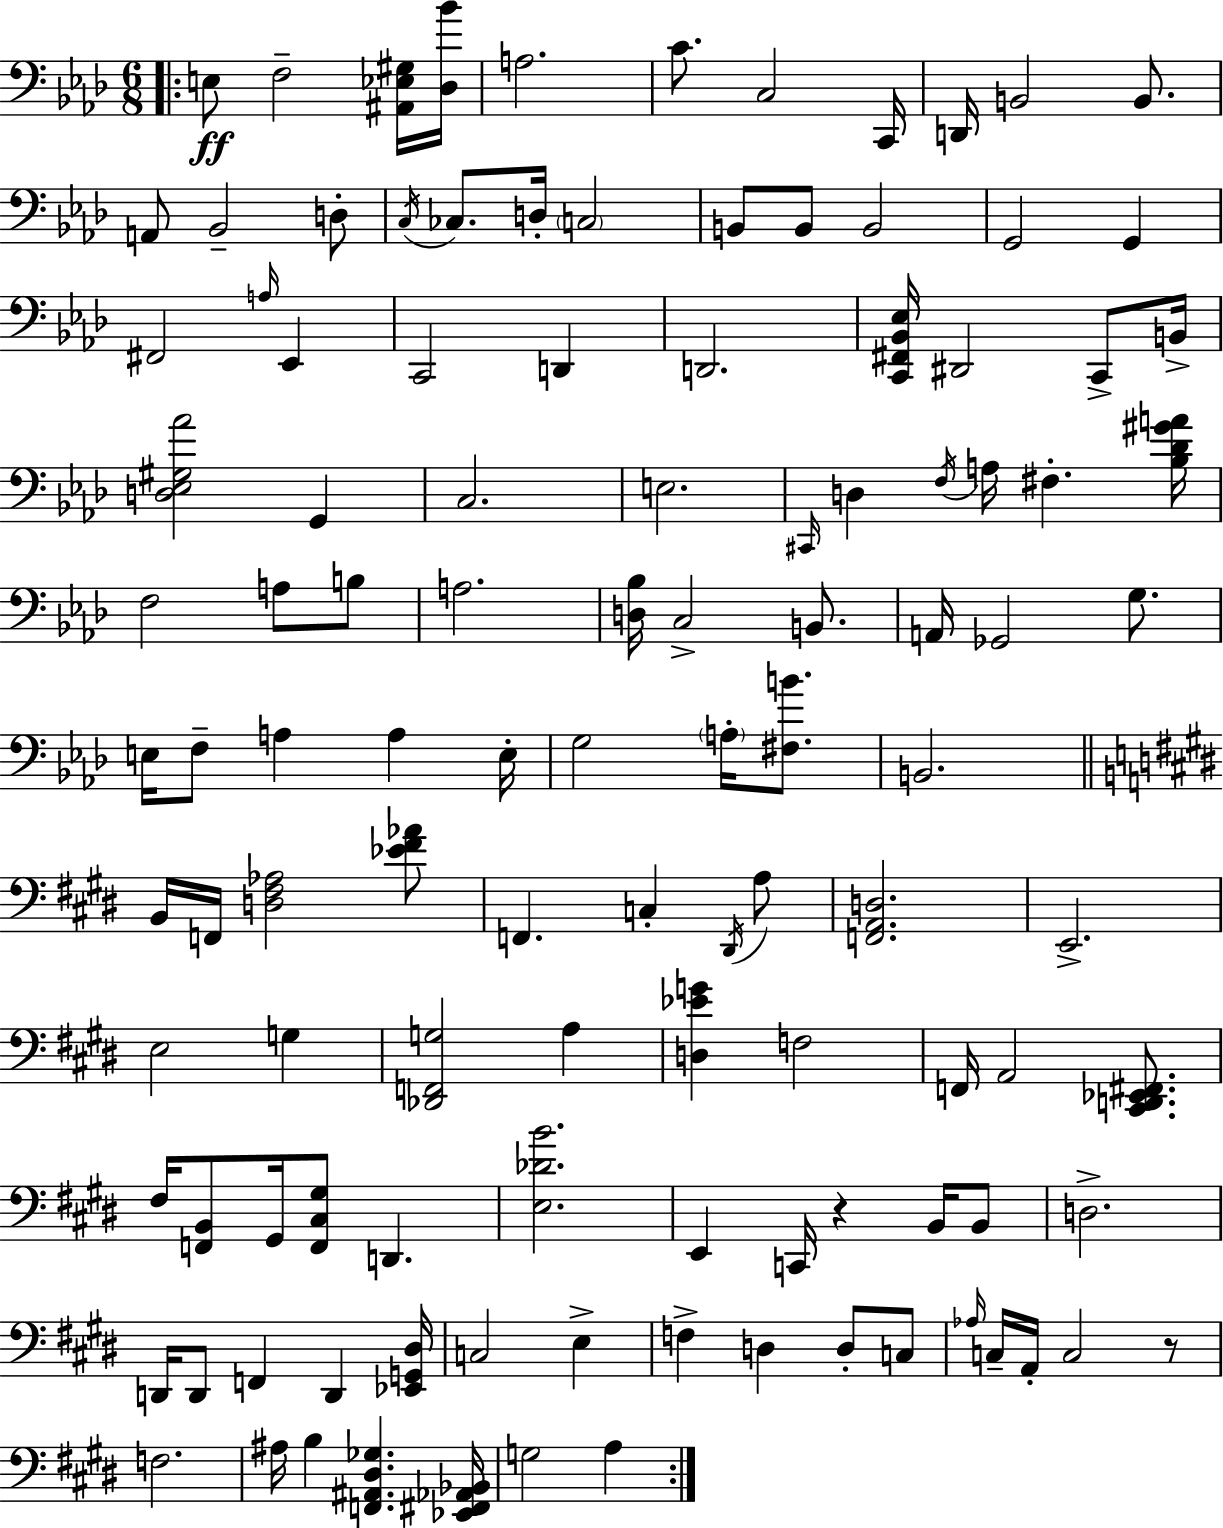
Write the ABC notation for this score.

X:1
T:
M:6/8
L:1/8
K:Fm clef=bass
|: !ff!=E, !tenuto!F,4 [^A,,_E,^G,]/2 [D,B]/2 | =A,6 | C3/2 C,4 C,,/2 | =D,,/2 =B,,4 =B,,3/2 |
=A,, !tenuto!B,,4 .=D, | {/C,/2} _C,3/2 .=D,/2 =C,4 | =B,, =B,, =B,,4 | G,,4 G,,2 |
^F,,4 {=A,/2} E,,2 | C,,4 =D,,2 | =D,,6 | [C,,^F,,B,,E,]/2 ^D,,4 !accent!C,, !accent!=B,,/2 |
[=D,E,^G,A]4 =G,,2 | C,6 | =E,6 | {^C,,/2} =D,2 {/F,/2} =A,/2 .^F,3 [B,_D^G=A]/2 |
F,4 =A, =B, | =A,6 | [=D,B,]/2 !accent!C,4 =B,,3/2 | =A,,/2 _G,,4 =G,3/2 |
=E,/2 !tenuto!F, =A,2 =A,2 .=E,/2 | G,4 .=A,/2 [^F,=B]3/2 | =B,,6 ||
K:E clef=bass
B,,/2 =F,,/2 [=D,^F,_A,]4 [_E^F_A] | =F,,3 .=C,2 {/D,,/2} A, | [=F,,A,,=D,]6 | !accent!E,,6 |
E,4 =G,2 | [_D,,=F,,=G,]4 A,2 | [=D,_E=G]2 =F,4 | =F,,/2 A,,4 [C,,=D,,_E,,^F,,]3/2 |
F,/2 [=F,,B,,] G,,/2 [=F,,C,G,] =D,,3 | [E,_DB]6 | E,,2 =C,,/2 z2 B,,/2 B,, | !accent!=D,6 |
=D,,/2 =D,, =F,,2 =D,,2 [_E,,=G,,^D,]/2 | =C,4 !accent!E,2 | !accent!=F,2 =D,2 .=D, =C, | {_A,/2} !tenuto!=C,/2 .=A,,/2 =C,4 z |
=F,6 | ^A,/2 B,2 [=F,,^A,,D,_G,]3 [_E,,^F,,_A,,_B,,]/2 | =G,4 A,2 :|